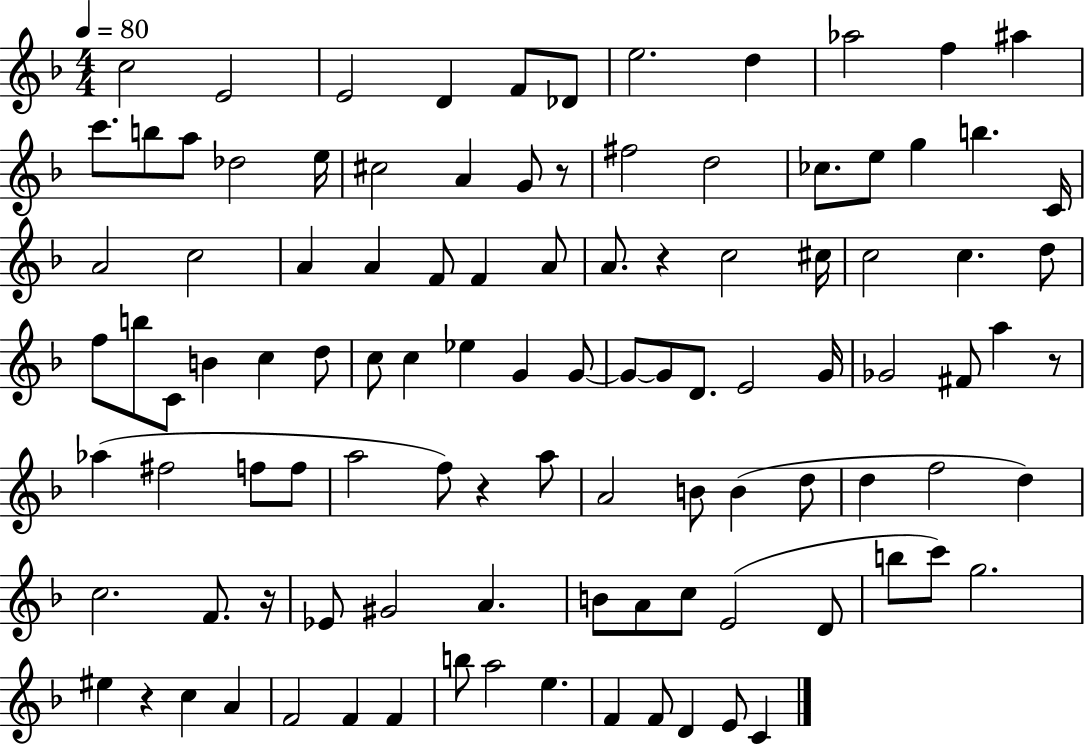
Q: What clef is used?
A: treble